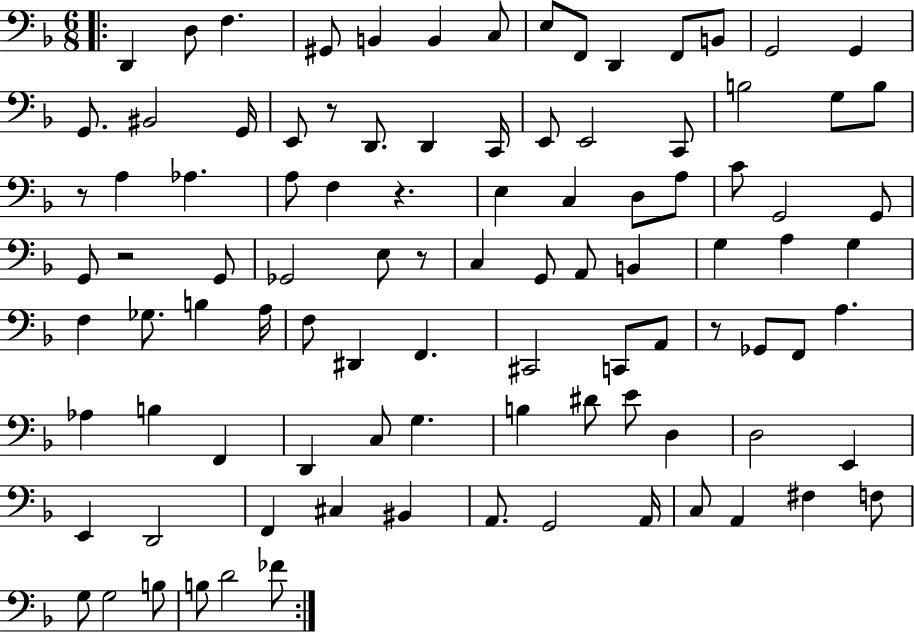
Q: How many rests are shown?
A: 6